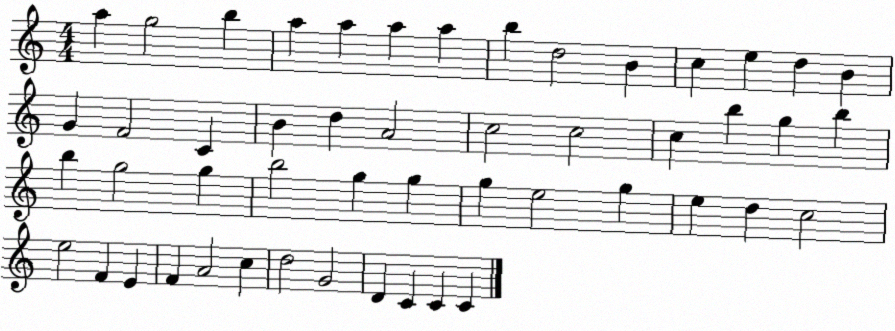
X:1
T:
M:4/4
L:1/8
K:C
a2 g4 b2 | a2 a2 a2 a2 | b2 d4 B2 | c2 e2 d2 B2 |
G2 F4 C2 | B2 d2 A4 | c4 c4 | c2 b2 g2 b2 |
b2 g4 g2 | b4 g2 g2 | g2 e4 g2 | e2 d2 c4 |
e4 F2 E2 | F2 A4 c2 | d4 G4 | D2 C2 C2 C2 |]